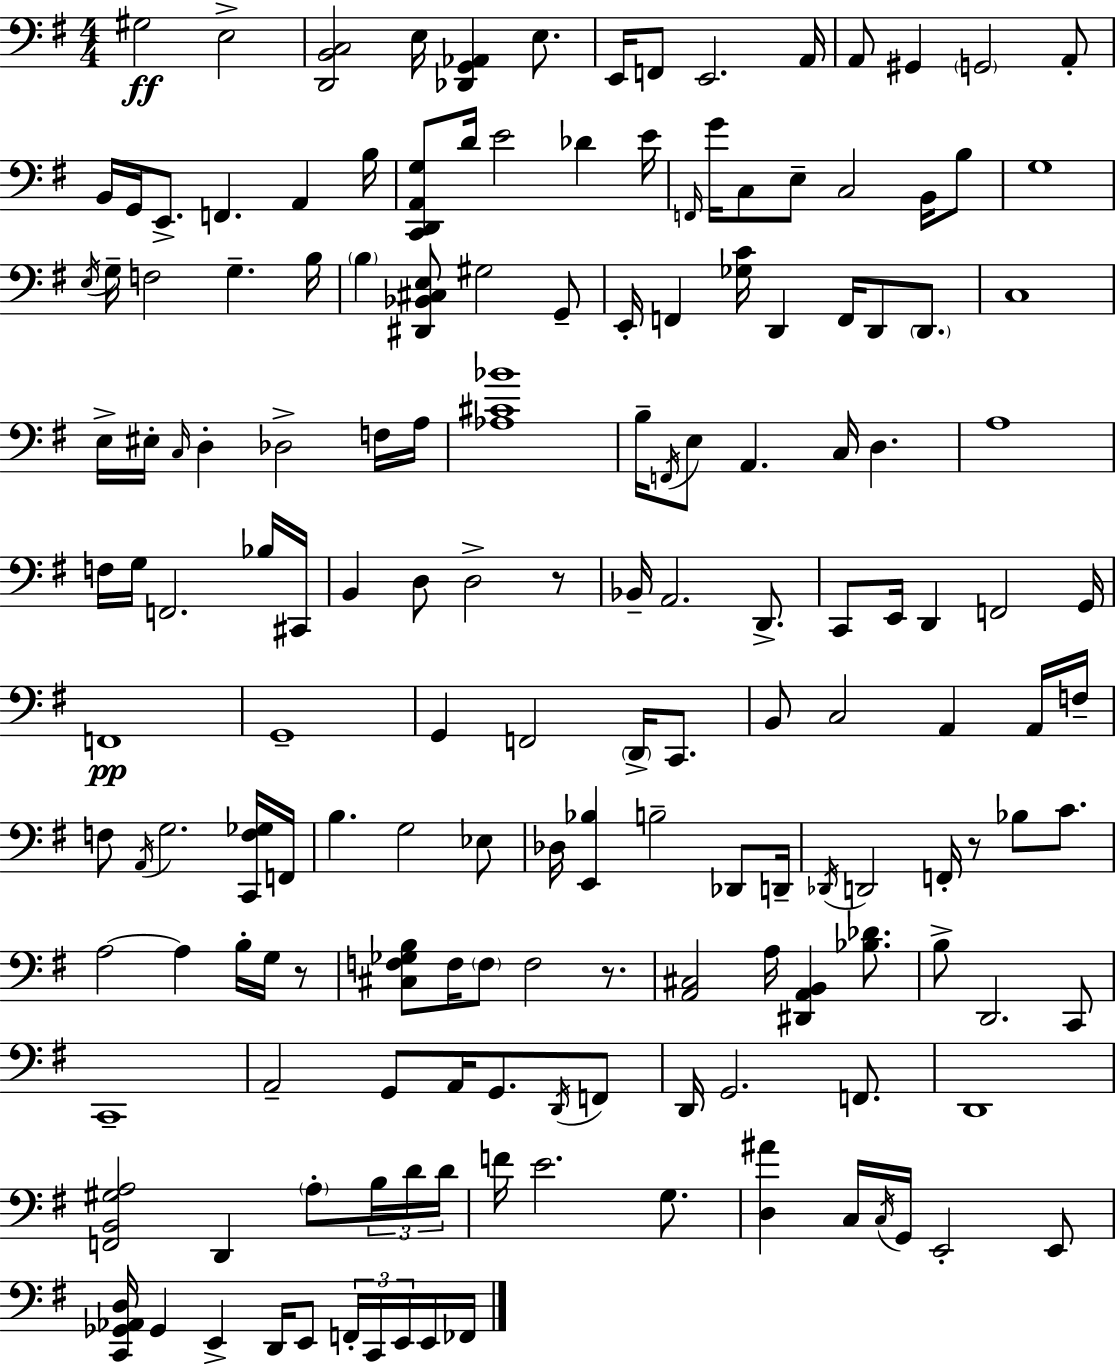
{
  \clef bass
  \numericTimeSignature
  \time 4/4
  \key e \minor
  gis2\ff e2-> | <d, b, c>2 e16 <des, g, aes,>4 e8. | e,16 f,8 e,2. a,16 | a,8 gis,4 \parenthesize g,2 a,8-. | \break b,16 g,16 e,8.-> f,4. a,4 b16 | <c, d, a, g>8 d'16 e'2 des'4 e'16 | \grace { f,16 } g'16 c8 e8-- c2 b,16 b8 | g1 | \break \acciaccatura { e16 } g16-- f2 g4.-- b16 | \parenthesize b4 <dis, bes, cis e>8 gis2 g,8-- | e,16-. f,4 <ges c'>16 d,4 f,16 d,8 \parenthesize d,8. | c1 | \break e16-> eis16-. \grace { c16 } d4-. des2-> f16 a16 | <aes cis' bes'>1 | b16-- \acciaccatura { f,16 } e8 a,4. c16 d4. | a1 | \break f16 g16 f,2. bes16 cis,16 | b,4 d8 d2-> r8 | bes,16-- a,2. d,8.-> | c,8 e,16 d,4 f,2 g,16 | \break f,1\pp | g,1-- | g,4 f,2 \parenthesize d,16-> c,8. | b,8 c2 a,4 a,16 f16-- | \break f8 \acciaccatura { a,16 } g2. <c, f ges>16 f,16 | b4. g2 ees8 | des16 <e, bes>4 b2-- des,8 d,16-- | \acciaccatura { des,16 } d,2 f,16-. r8 bes8 c'8. | \break a2~ a4 b16-. g16 r8 | <cis f ges b>8 f16 \parenthesize f8 f2 r8. | <a, cis>2 a16 <dis, a, b,>4 <bes des'>8. | b8-> d,2. c,8 | \break c,1-- | a,2-- g,8 a,16 g,8. \acciaccatura { d,16 } f,8 | d,16 g,2. f,8. | d,1 | \break <f, b, gis a>2 d,4 \parenthesize a8-. \tuplet 3/2 { b16 d'16 d'16 } | f'16 e'2. g8. | <d ais'>4 c16 \acciaccatura { c16 } g,16 e,2-. e,8 | <c, ges, aes, d>16 ges,4 e,4-> d,16 e,8 \tuplet 3/2 { f,16-. c,16 e,16 } e,16 fes,16 | \break \bar "|."
}